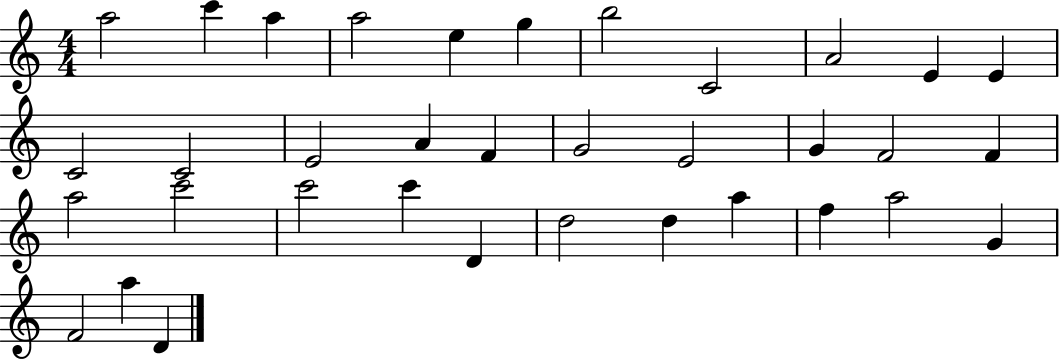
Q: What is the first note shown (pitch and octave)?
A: A5